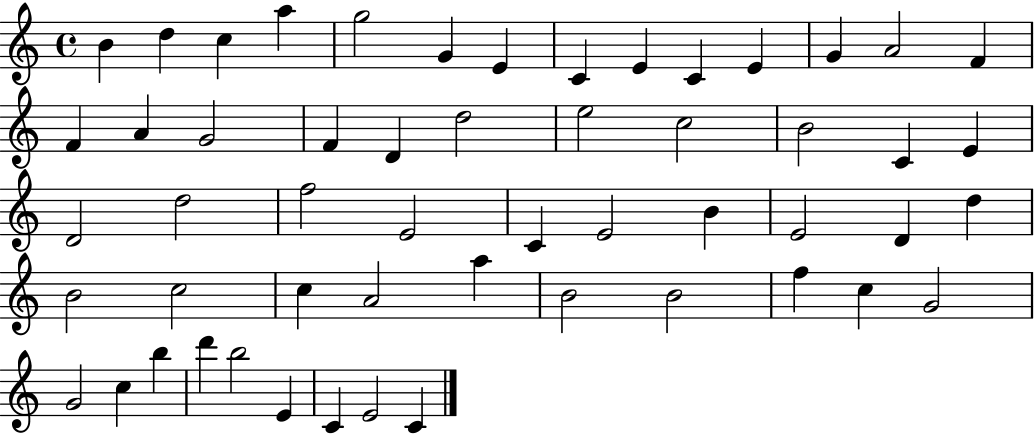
B4/q D5/q C5/q A5/q G5/h G4/q E4/q C4/q E4/q C4/q E4/q G4/q A4/h F4/q F4/q A4/q G4/h F4/q D4/q D5/h E5/h C5/h B4/h C4/q E4/q D4/h D5/h F5/h E4/h C4/q E4/h B4/q E4/h D4/q D5/q B4/h C5/h C5/q A4/h A5/q B4/h B4/h F5/q C5/q G4/h G4/h C5/q B5/q D6/q B5/h E4/q C4/q E4/h C4/q